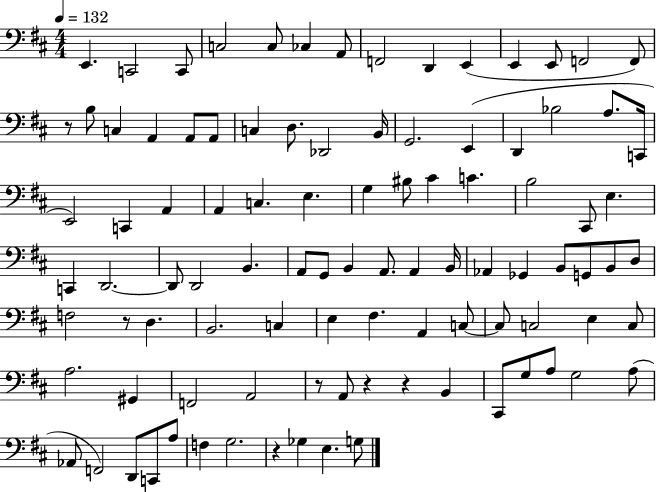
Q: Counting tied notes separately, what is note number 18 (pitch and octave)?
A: A2